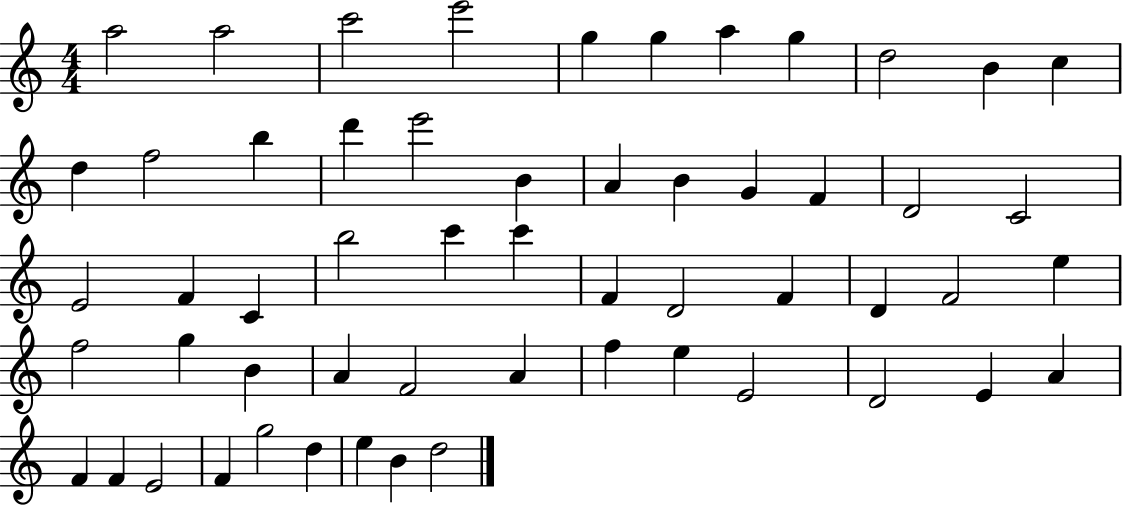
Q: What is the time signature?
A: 4/4